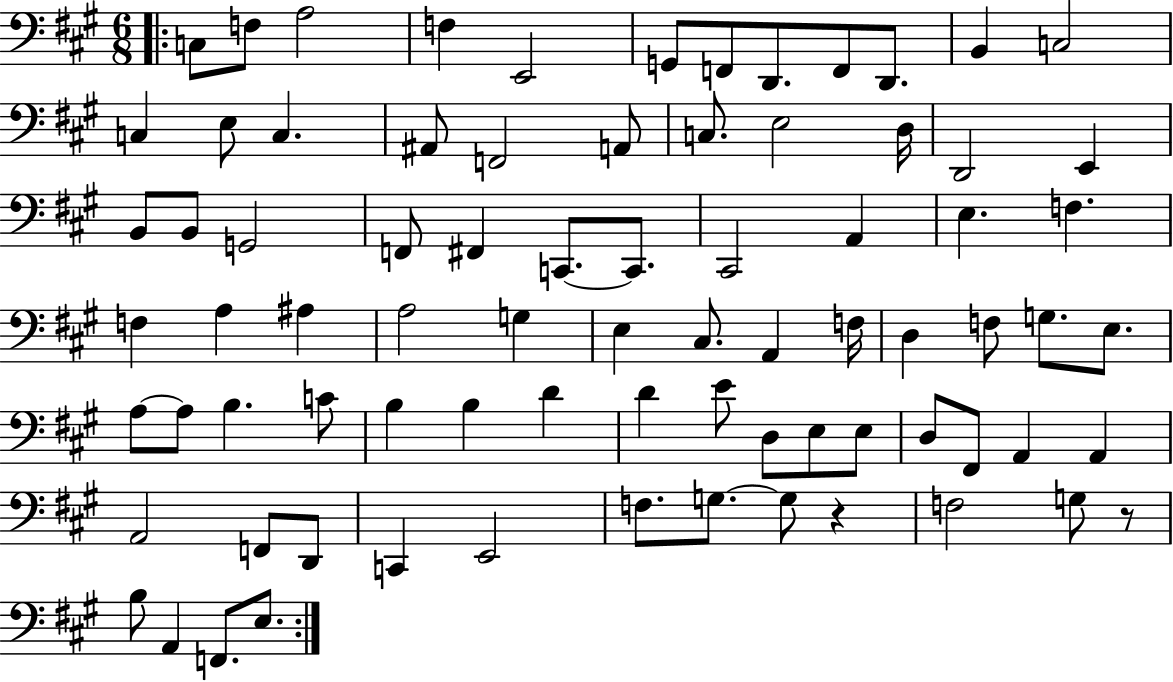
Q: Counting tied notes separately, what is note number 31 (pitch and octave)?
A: C#2